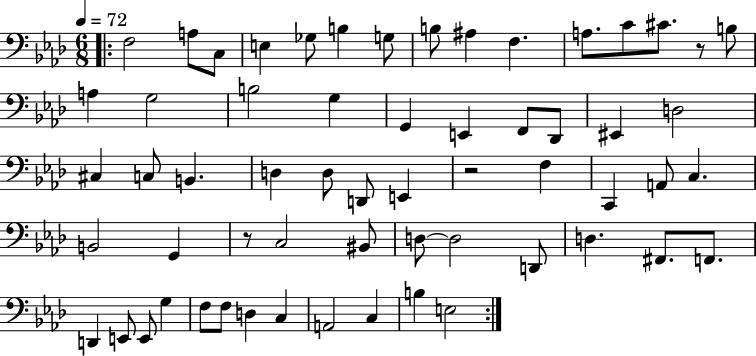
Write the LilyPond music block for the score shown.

{
  \clef bass
  \numericTimeSignature
  \time 6/8
  \key aes \major
  \tempo 4 = 72
  \repeat volta 2 { \bar ".|:" f2 a8 c8 | e4 ges8 b4 g8 | b8 ais4 f4. | a8. c'8 cis'8. r8 b8 | \break a4 g2 | b2 g4 | g,4 e,4 f,8 des,8 | eis,4 d2 | \break cis4 c8 b,4. | d4 d8 d,8 e,4 | r2 f4 | c,4 a,8 c4. | \break b,2 g,4 | r8 c2 bis,8 | d8~ d2 d,8 | d4. fis,8. f,8. | \break d,4 e,8 e,8 g4 | f8 f8 d4 c4 | a,2 c4 | b4 e2 | \break }
}